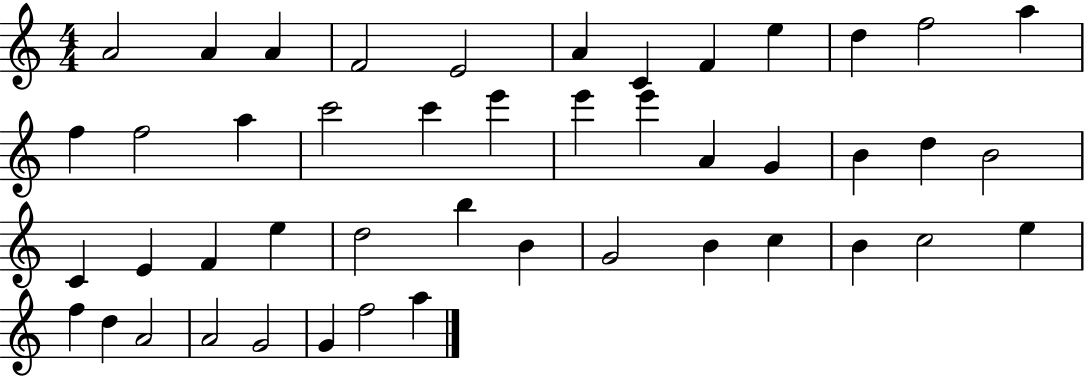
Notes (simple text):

A4/h A4/q A4/q F4/h E4/h A4/q C4/q F4/q E5/q D5/q F5/h A5/q F5/q F5/h A5/q C6/h C6/q E6/q E6/q E6/q A4/q G4/q B4/q D5/q B4/h C4/q E4/q F4/q E5/q D5/h B5/q B4/q G4/h B4/q C5/q B4/q C5/h E5/q F5/q D5/q A4/h A4/h G4/h G4/q F5/h A5/q